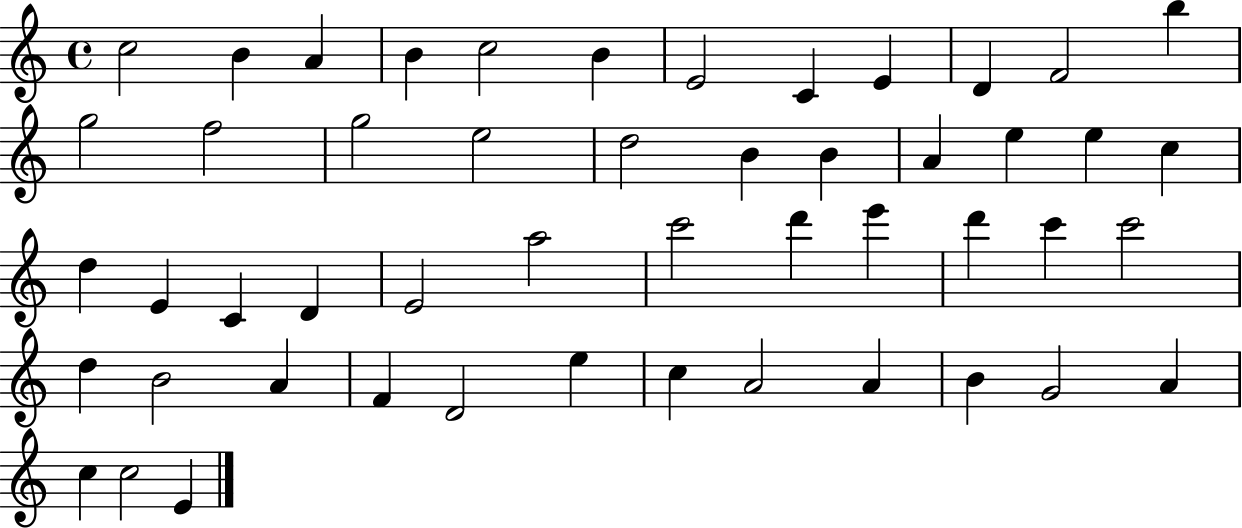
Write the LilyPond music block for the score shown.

{
  \clef treble
  \time 4/4
  \defaultTimeSignature
  \key c \major
  c''2 b'4 a'4 | b'4 c''2 b'4 | e'2 c'4 e'4 | d'4 f'2 b''4 | \break g''2 f''2 | g''2 e''2 | d''2 b'4 b'4 | a'4 e''4 e''4 c''4 | \break d''4 e'4 c'4 d'4 | e'2 a''2 | c'''2 d'''4 e'''4 | d'''4 c'''4 c'''2 | \break d''4 b'2 a'4 | f'4 d'2 e''4 | c''4 a'2 a'4 | b'4 g'2 a'4 | \break c''4 c''2 e'4 | \bar "|."
}